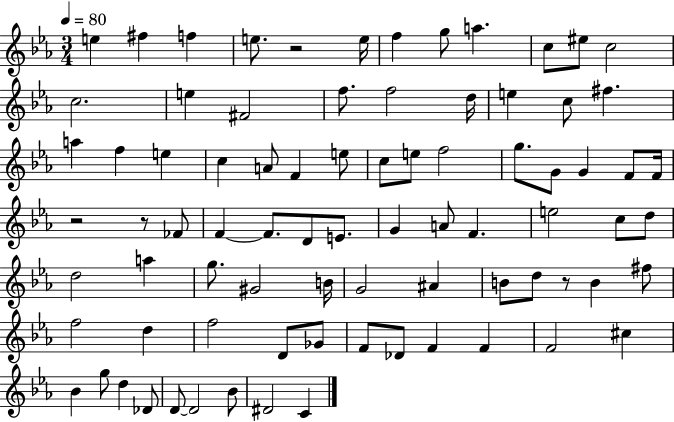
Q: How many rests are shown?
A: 4